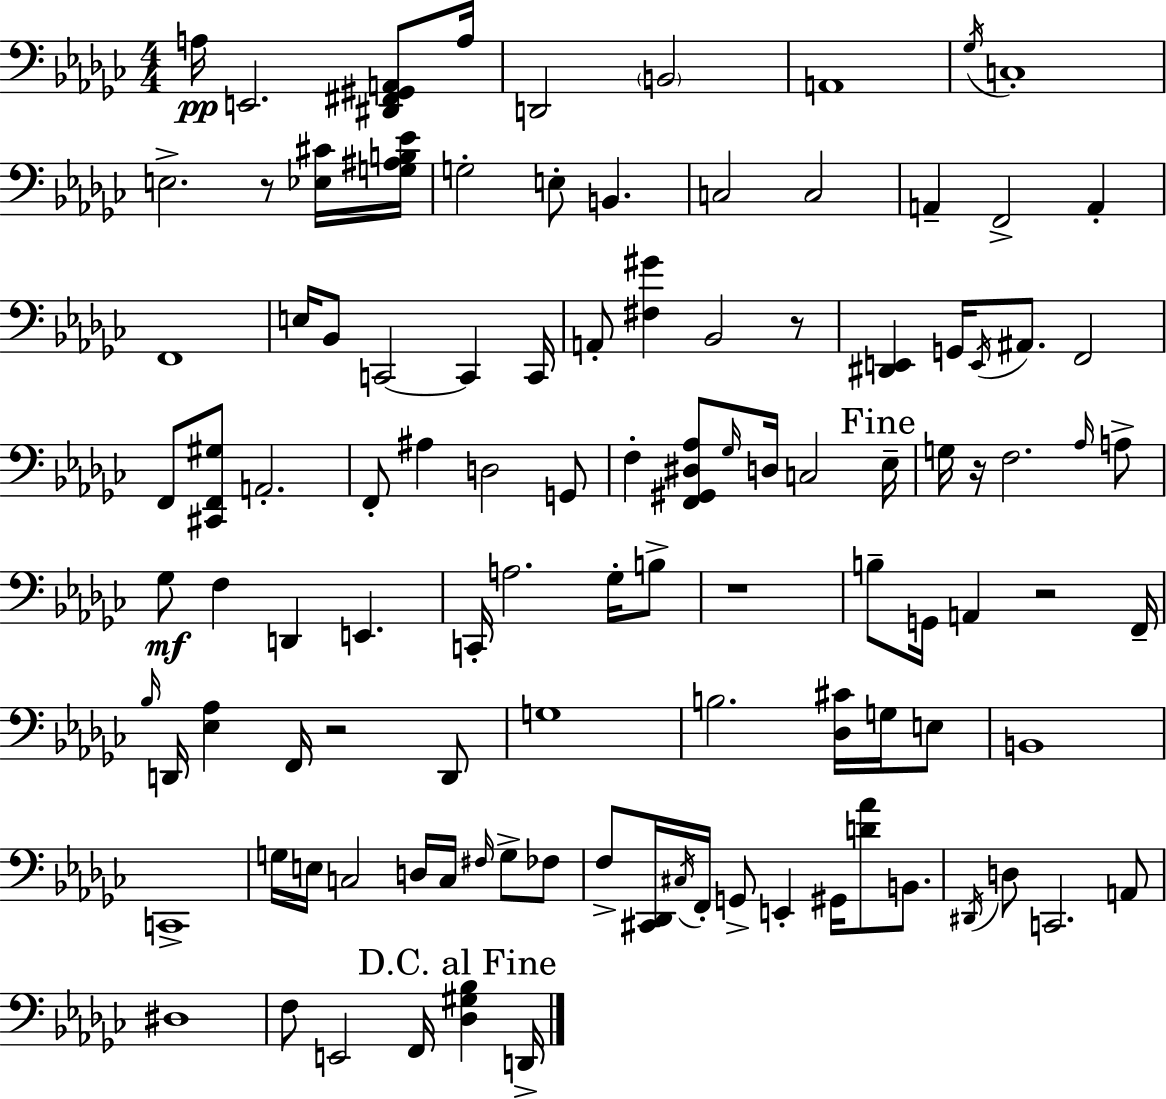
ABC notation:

X:1
T:
M:4/4
L:1/8
K:Ebm clef=bass
!pp!=A,/2 =E,,6 [^D,,^F,,^G,,=A,,] =A,/2 | =D,,4 =B,,4 | =A,,8 | {/G,/2} .=C,8 |
!accent!=E,6 z [_E,^C]/2 [=G,^A,=B,_E]/2 | .=G,4 .=E, =B,,3 | =C,4 =C,4 | !tenuto!=A,,2 !accent!F,,4 .=A,,2 |
F,,8 | =E,/2 B,, =C,,4- =C,,2 =C,,/2 | .=A,, [^F,^G]2 B,,4 z | [^D,,=E,,]2 =G,,/2 {/=E,,/2} ^A,,3/2 F,,4 |
F,, [^C,,F,,^G,] .=A,,6 | .F,, ^A,2 =D,4 =G,, | .F,2 [F,,^G,,^D,A,] {_G,/2} =D,/2 =C,4 !tenuto!E,/2 "^Fine"| =G,/2 z/2 F,6 {A,/2} !accent!=A, |
!mf!G, F,2 =D,,2 =E,,3 | .=C,,/2 =A,6 .G,/2 !accent!=B, | z8 | !tenuto!=B, =G,,/2 =A,,2 z4 !tenuto!F,,/2 |
{B,/2} =D,,/2 [E,A,]2 F,,/2 z4 =D,, | =G,8 | =B,6 [D,^C]/2 =G,/2 =E, | =B,,8 |
!accent!=C,,8 | =G,/2 =E,/2 =C,4 =D,/2 =C,/2 {^F,/2} !accent!=G, _F, | !accent!F, [^C,,D,,]/2 {/^C,/2} .F,,/2 !accent!=G,, .=E,,2 ^G,,/2 [=DA] =B,,3/2 | {/^D,,/2} =D, =C,,6 =A,, |
^D,8 | F, =E,,4 F,,/2 [D,^G,B,]2 !accent!=D,,/2 "^D.C. al Fine"|]